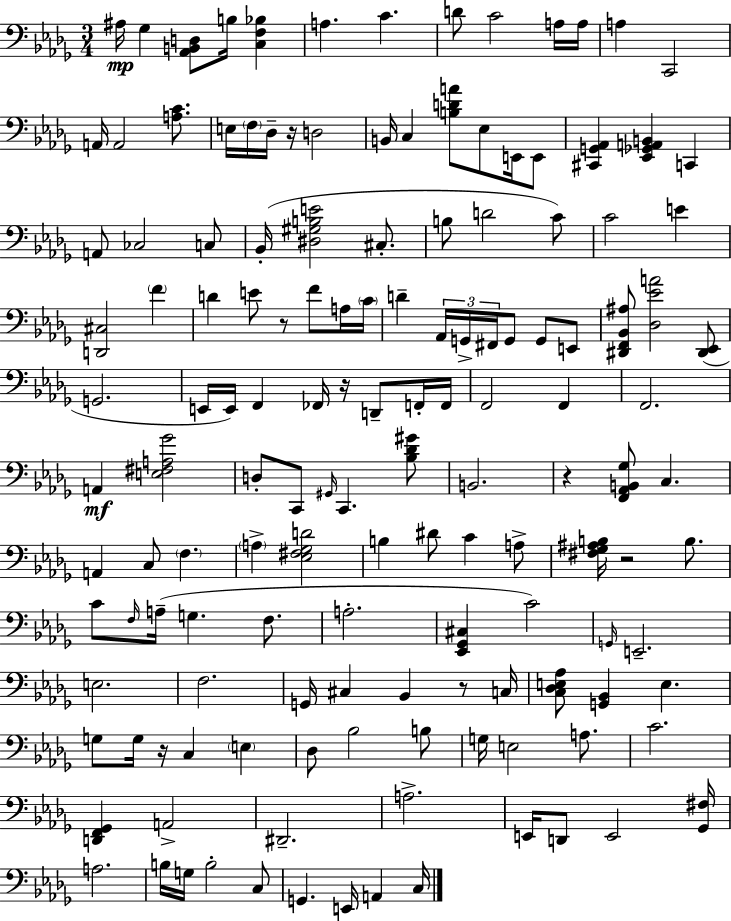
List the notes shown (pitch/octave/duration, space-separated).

A#3/s Gb3/q [Ab2,B2,D3]/e B3/s [C3,F3,Bb3]/q A3/q. C4/q. D4/e C4/h A3/s A3/s A3/q C2/h A2/s A2/h [A3,C4]/e. E3/s F3/s Db3/s R/s D3/h B2/s C3/q [B3,D4,A4]/e Eb3/e E2/s E2/e [C#2,G2,Ab2]/q [Eb2,Gb2,A2,B2]/q C2/q A2/e Cb3/h C3/e Bb2/s [D#3,G#3,B3,E4]/h C#3/e. B3/e D4/h C4/e C4/h E4/q [D2,C#3]/h F4/q D4/q E4/e R/e F4/e A3/s C4/s D4/q 3(Ab2/s G2/s F#2/s) G2/e G2/e E2/e [D#2,F2,Bb2,A#3]/e [Db3,Eb4,A4]/h [D#2,Eb2]/e G2/h. E2/s E2/s F2/q Fb2/s R/s D2/e F2/s F2/s F2/h F2/q F2/h. A2/q [E3,F#3,A3,Gb4]/h D3/e C2/e {G#2/s} C2/q. [Bb3,Db4,G#4]/e B2/h. R/q [F2,Ab2,B2,Gb3]/e C3/q. A2/q C3/e F3/q. A3/q [Eb3,F#3,Gb3,D4]/h B3/q D#4/e C4/q A3/e [F#3,Gb3,A#3,B3]/s R/h B3/e. C4/e {F3/s} A3/s G3/q. F3/e. A3/h. [Eb2,Gb2,C#3]/q C4/h {G2/s} E2/h. E3/h. F3/h. G2/s C#3/q Bb2/q R/e C3/s [C3,Db3,E3,Ab3]/e [G2,Bb2]/q E3/q. G3/e G3/s R/s C3/q E3/q Db3/e Bb3/h B3/e G3/s E3/h A3/e. C4/h. [D2,F2,Gb2]/q A2/h D#2/h. A3/h. E2/s D2/e E2/h [Gb2,F#3]/s A3/h. B3/s G3/s B3/h C3/e G2/q. E2/s A2/q C3/s